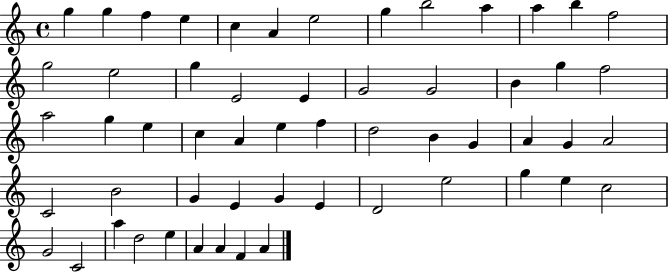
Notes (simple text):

G5/q G5/q F5/q E5/q C5/q A4/q E5/h G5/q B5/h A5/q A5/q B5/q F5/h G5/h E5/h G5/q E4/h E4/q G4/h G4/h B4/q G5/q F5/h A5/h G5/q E5/q C5/q A4/q E5/q F5/q D5/h B4/q G4/q A4/q G4/q A4/h C4/h B4/h G4/q E4/q G4/q E4/q D4/h E5/h G5/q E5/q C5/h G4/h C4/h A5/q D5/h E5/q A4/q A4/q F4/q A4/q